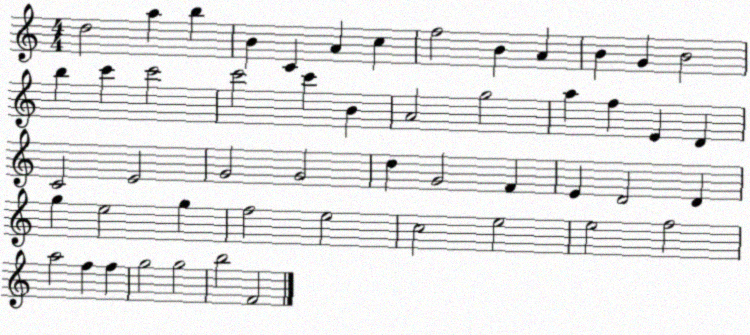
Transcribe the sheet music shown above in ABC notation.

X:1
T:
M:4/4
L:1/8
K:C
d4 a2 b2 | B2 C2 A2 c2 | f4 B2 A2 | B2 G2 B4 |
b2 c'2 c'4 | c'4 c'2 B2 | A4 g4 | a2 f2 E2 D2 |
C4 E4 | G4 G4 | d2 G4 F2 | E2 D4 D2 |
g2 e4 g2 | f4 e4 | c4 e4 | e4 f4 |
a4 f2 f2 | g4 g4 | b4 F4 |]